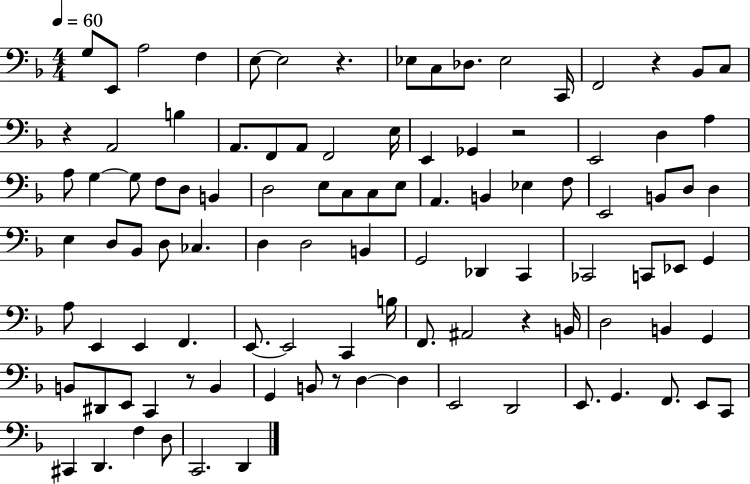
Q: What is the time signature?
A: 4/4